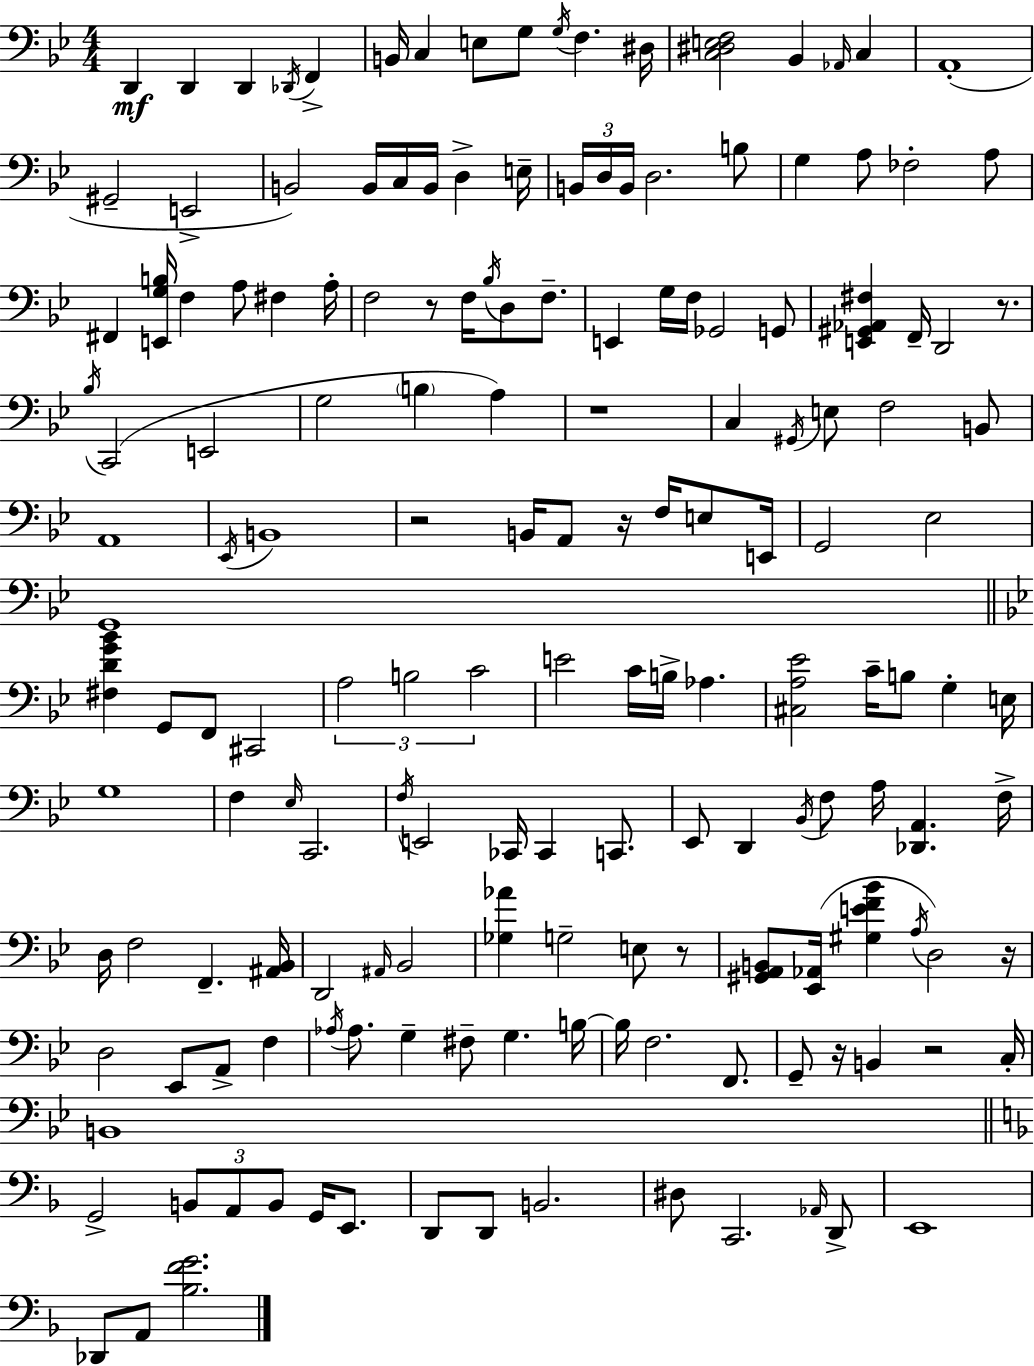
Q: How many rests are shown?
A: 9